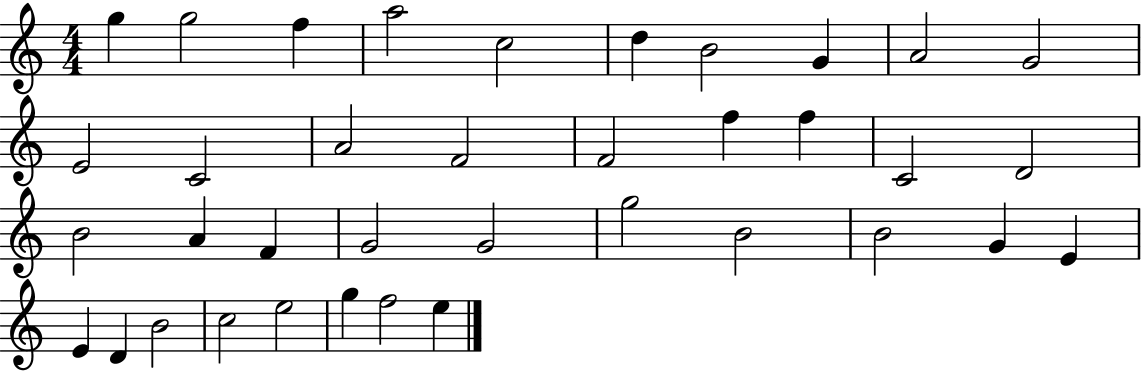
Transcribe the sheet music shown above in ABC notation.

X:1
T:
M:4/4
L:1/8
K:C
g2 g4 f2 | a4 c4 | d2 B4 G2 | A4 G4 |
E4 C4 | A4 F4 | F4 f2 f2 | C4 D4 |
B4 A2 F2 | G4 G4 | g4 B4 | B4 G2 E2 |
E2 D2 B4 | c4 e4 | g2 f4 e2 |]